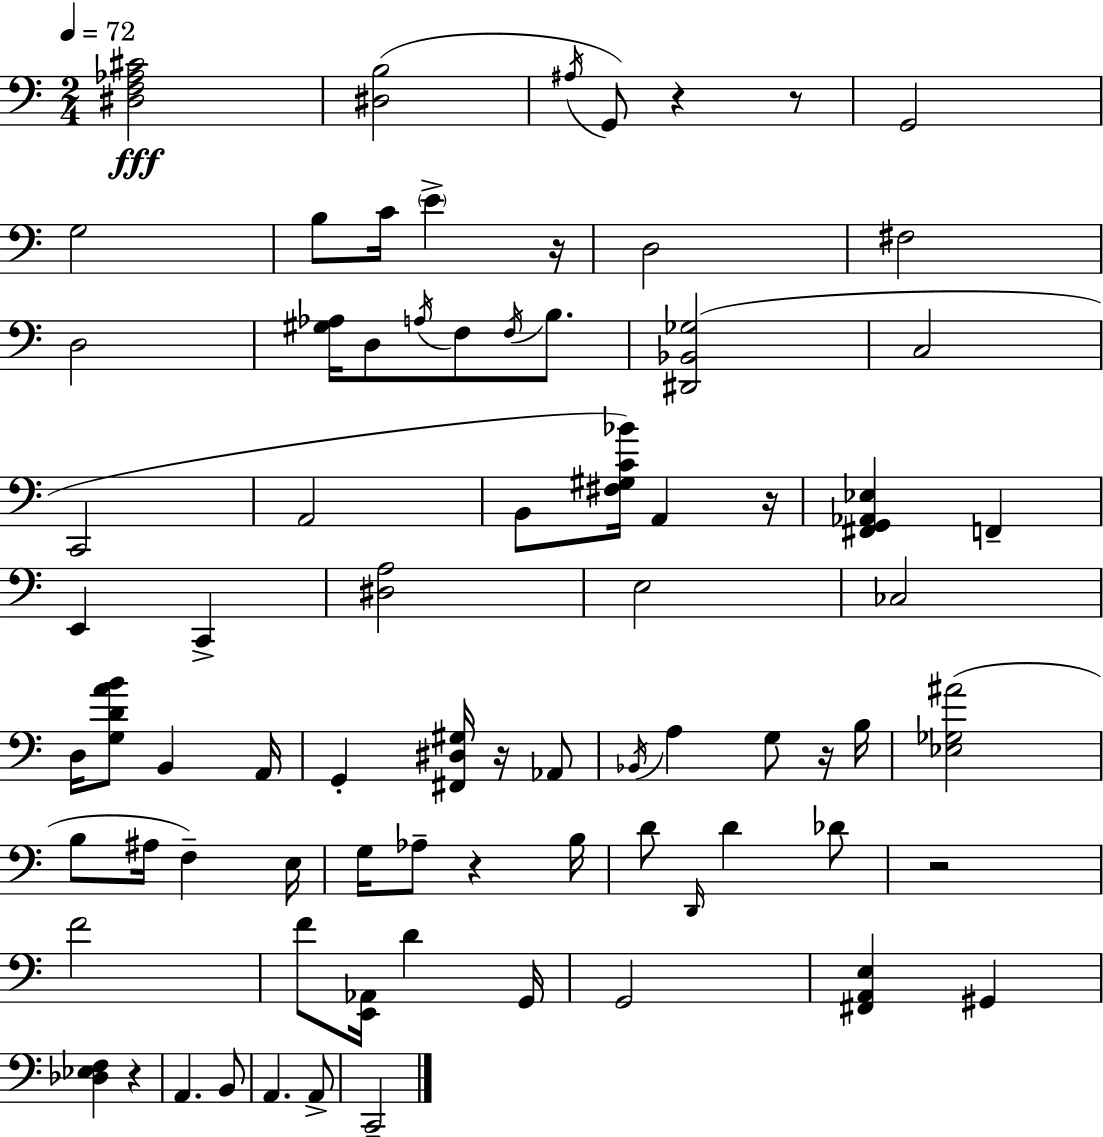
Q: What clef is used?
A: bass